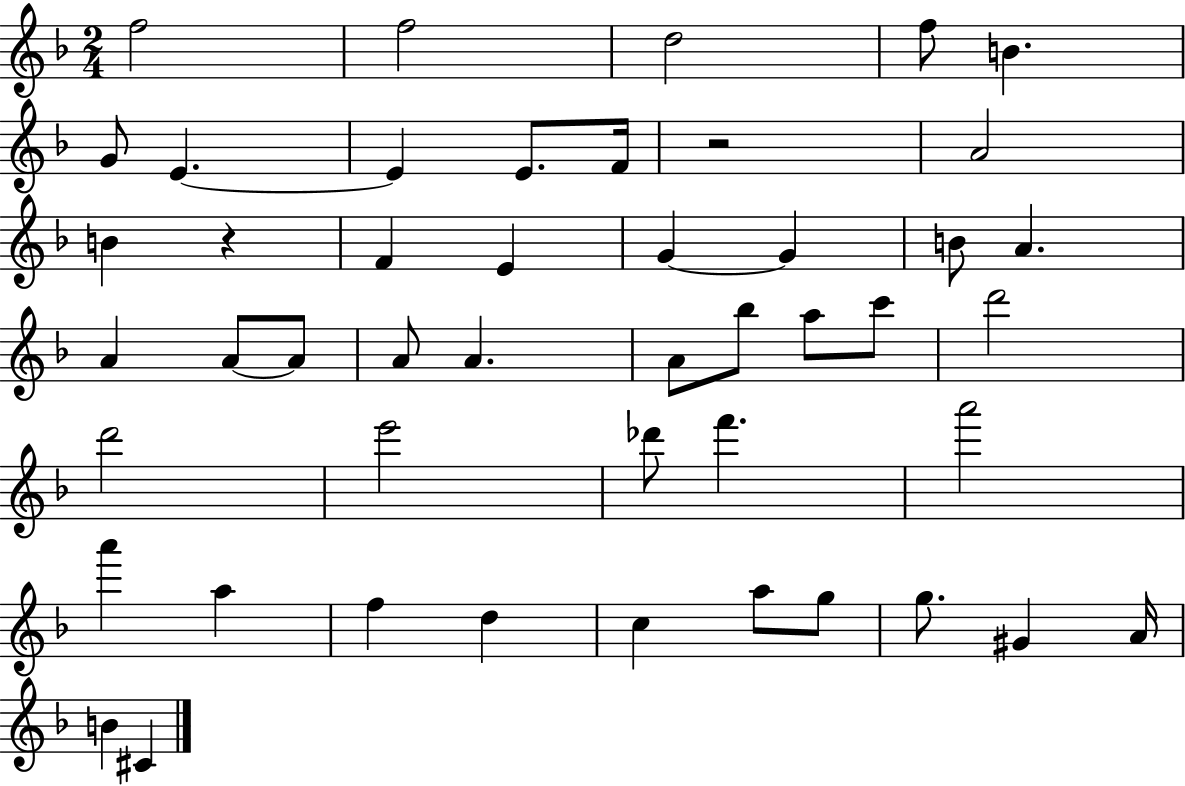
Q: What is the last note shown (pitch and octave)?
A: C#4